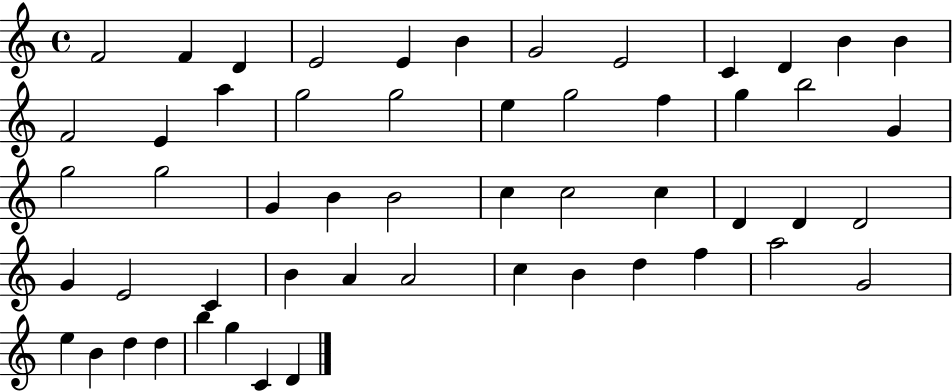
F4/h F4/q D4/q E4/h E4/q B4/q G4/h E4/h C4/q D4/q B4/q B4/q F4/h E4/q A5/q G5/h G5/h E5/q G5/h F5/q G5/q B5/h G4/q G5/h G5/h G4/q B4/q B4/h C5/q C5/h C5/q D4/q D4/q D4/h G4/q E4/h C4/q B4/q A4/q A4/h C5/q B4/q D5/q F5/q A5/h G4/h E5/q B4/q D5/q D5/q B5/q G5/q C4/q D4/q